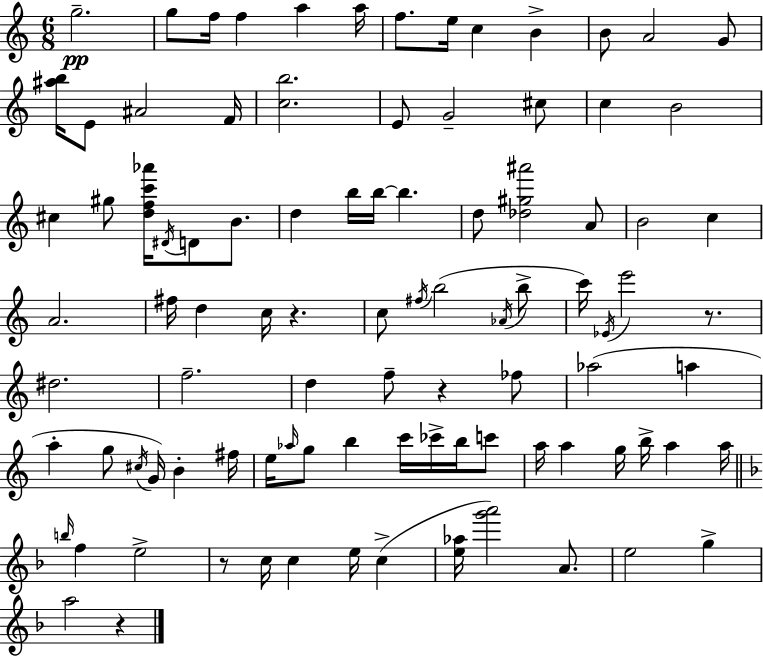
G5/h. G5/e F5/s F5/q A5/q A5/s F5/e. E5/s C5/q B4/q B4/e A4/h G4/e [A#5,B5]/s E4/e A#4/h F4/s [C5,B5]/h. E4/e G4/h C#5/e C5/q B4/h C#5/q G#5/e [D5,F5,C6,Ab6]/s {D#4/s} D4/e B4/e. D5/q B5/s B5/s B5/q. D5/e [Db5,G#5,A#6]/h A4/e B4/h C5/q A4/h. F#5/s D5/q C5/s R/q. C5/e {F#5/s} B5/h {Ab4/s} B5/e C6/s {Eb4/s} E6/h R/e. D#5/h. F5/h. D5/q F5/e R/q Fb5/e Ab5/h A5/q A5/q G5/e {C#5/s} G4/s B4/q F#5/s E5/s {Ab5/s} G5/e B5/q C6/s Cb6/s B5/s C6/e A5/s A5/q G5/s B5/s A5/q A5/s {B5/s} F5/q E5/h R/e C5/s C5/q E5/s C5/q [E5,Ab5]/s [G6,A6]/h A4/e. E5/h G5/q A5/h R/q